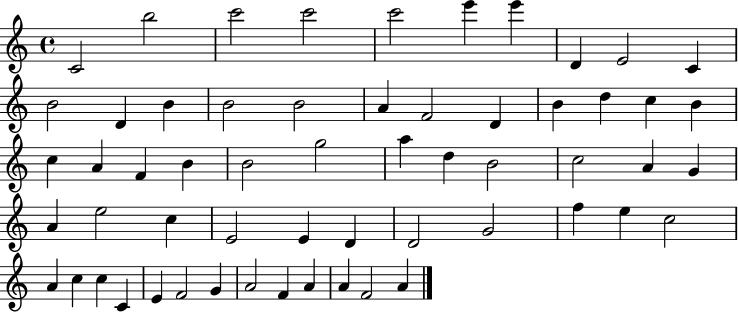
{
  \clef treble
  \time 4/4
  \defaultTimeSignature
  \key c \major
  c'2 b''2 | c'''2 c'''2 | c'''2 e'''4 e'''4 | d'4 e'2 c'4 | \break b'2 d'4 b'4 | b'2 b'2 | a'4 f'2 d'4 | b'4 d''4 c''4 b'4 | \break c''4 a'4 f'4 b'4 | b'2 g''2 | a''4 d''4 b'2 | c''2 a'4 g'4 | \break a'4 e''2 c''4 | e'2 e'4 d'4 | d'2 g'2 | f''4 e''4 c''2 | \break a'4 c''4 c''4 c'4 | e'4 f'2 g'4 | a'2 f'4 a'4 | a'4 f'2 a'4 | \break \bar "|."
}